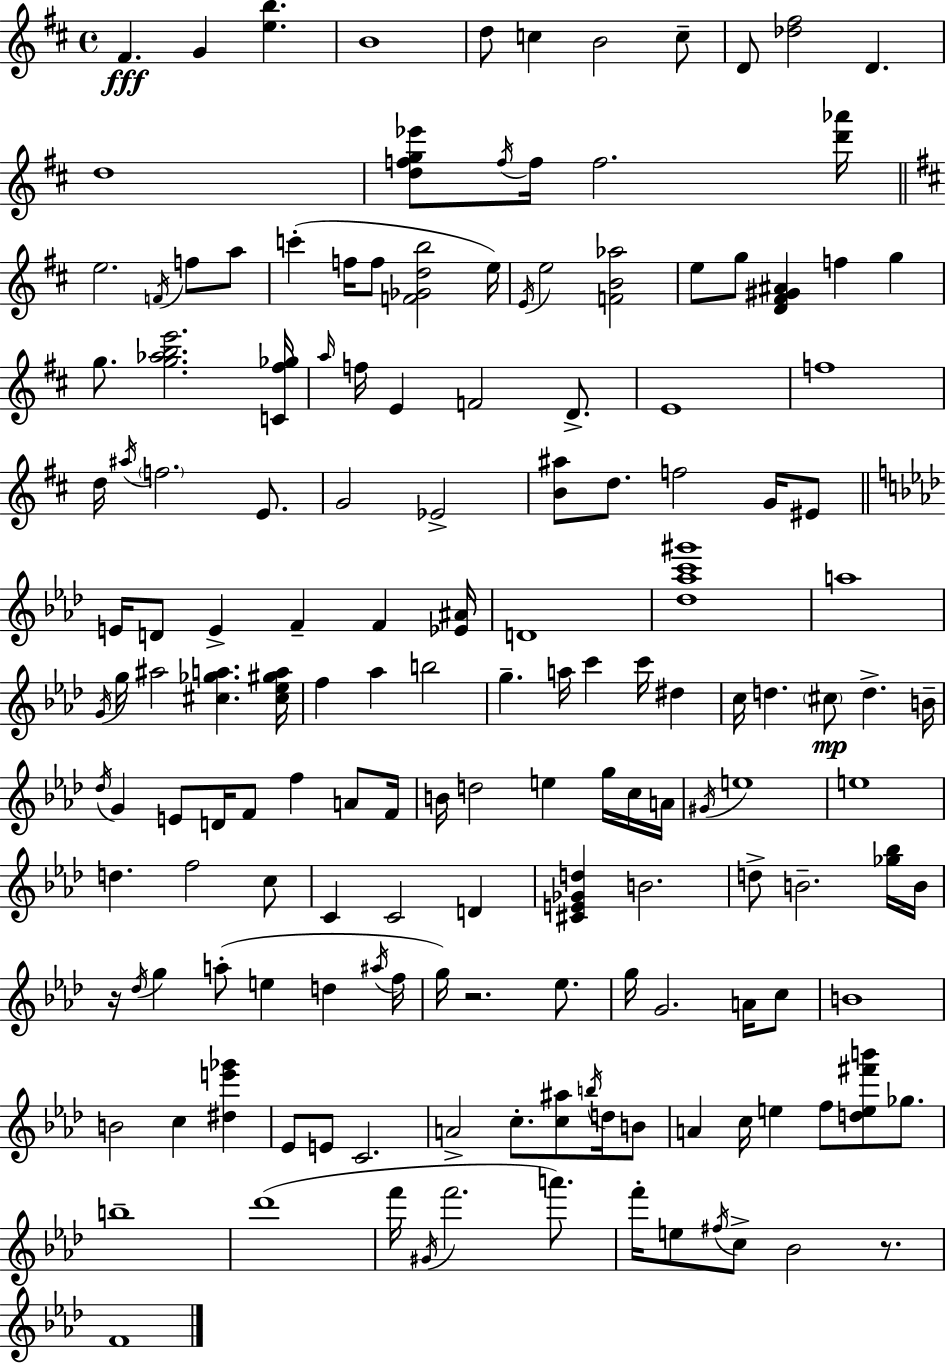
{
  \clef treble
  \time 4/4
  \defaultTimeSignature
  \key d \major
  fis'4.\fff g'4 <e'' b''>4. | b'1 | d''8 c''4 b'2 c''8-- | d'8 <des'' fis''>2 d'4. | \break d''1 | <d'' f'' g'' ees'''>8 \acciaccatura { f''16 } f''16 f''2. <d''' aes'''>16 | \bar "||" \break \key b \minor e''2. \acciaccatura { f'16 } f''8 a''8 | c'''4-.( f''16 f''8 <f' ges' d'' b''>2 e''16) | \acciaccatura { e'16 } e''2 <f' b' aes''>2 | e''8 g''8 <d' fis' gis' ais'>4 f''4 g''4 | \break g''8. <g'' aes'' b'' e'''>2. <c' fis'' ges''>16 | \grace { a''16 } f''16 e'4 f'2 d'8.-> | e'1 | f''1 | \break d''16 \acciaccatura { ais''16 } \parenthesize f''2. e'8. | g'2 ees'2-> | <b' ais''>8 d''8. f''2 g'16 eis'8 | \bar "||" \break \key aes \major e'16 d'8 e'4-> f'4-- f'4 <ees' ais'>16 | d'1 | <des'' aes'' c''' gis'''>1 | a''1 | \break \acciaccatura { g'16 } g''16 ais''2 <cis'' ges'' a''>4. <cis'' ees'' gis'' a''>16 | f''4 aes''4 b''2 | g''4.-- a''16 c'''4 c'''16 dis''4 | c''16 d''4. \parenthesize cis''8\mp d''4.-> b'16-- | \break \acciaccatura { des''16 } g'4 e'8 d'16 f'8 f''4 a'8 f'16 | b'16 d''2 e''4 g''16 c''16 a'16 | \acciaccatura { gis'16 } e''1 | e''1 | \break d''4. f''2 c''8 | c'4 c'2 d'4 | <cis' e' ges' d''>4 b'2. | d''8-> b'2.-- <ges'' bes''>16 b'16 | \break r16 \acciaccatura { des''16 } g''4 a''8-.( e''4 d''4 \acciaccatura { ais''16 } f''16 | g''16) r2. ees''8. | g''16 g'2. a'16 c''8 | b'1 | \break b'2 c''4 <dis'' e''' ges'''>4 | ees'8 e'8 c'2. | a'2-> c''8.-. <c'' ais''>8 \acciaccatura { b''16 } d''16 b'8 | a'4 c''16 e''4 f''8 <d'' e'' fis''' b'''>8 ges''8. | \break b''1-- | des'''1( | f'''16 \acciaccatura { gis'16 } f'''2. a'''8.) | f'''16-. e''8 \acciaccatura { fis''16 } c''8-> bes'2 r8. | \break f'1 | \bar "|."
}